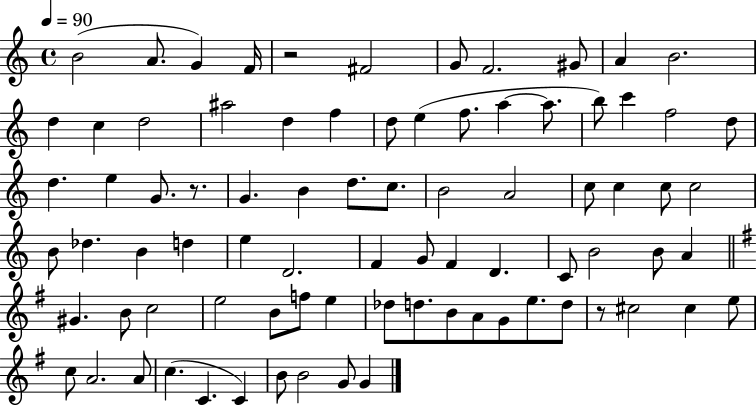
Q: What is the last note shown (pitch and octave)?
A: G4